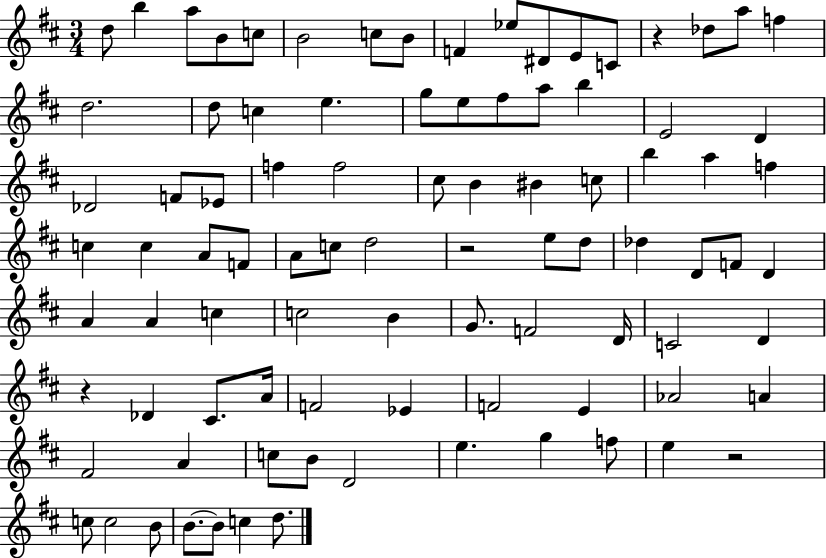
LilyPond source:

{
  \clef treble
  \numericTimeSignature
  \time 3/4
  \key d \major
  d''8 b''4 a''8 b'8 c''8 | b'2 c''8 b'8 | f'4 ees''8 dis'8 e'8 c'8 | r4 des''8 a''8 f''4 | \break d''2. | d''8 c''4 e''4. | g''8 e''8 fis''8 a''8 b''4 | e'2 d'4 | \break des'2 f'8 ees'8 | f''4 f''2 | cis''8 b'4 bis'4 c''8 | b''4 a''4 f''4 | \break c''4 c''4 a'8 f'8 | a'8 c''8 d''2 | r2 e''8 d''8 | des''4 d'8 f'8 d'4 | \break a'4 a'4 c''4 | c''2 b'4 | g'8. f'2 d'16 | c'2 d'4 | \break r4 des'4 cis'8. a'16 | f'2 ees'4 | f'2 e'4 | aes'2 a'4 | \break fis'2 a'4 | c''8 b'8 d'2 | e''4. g''4 f''8 | e''4 r2 | \break c''8 c''2 b'8 | b'8.~ b'8 c''4 d''8. | \bar "|."
}